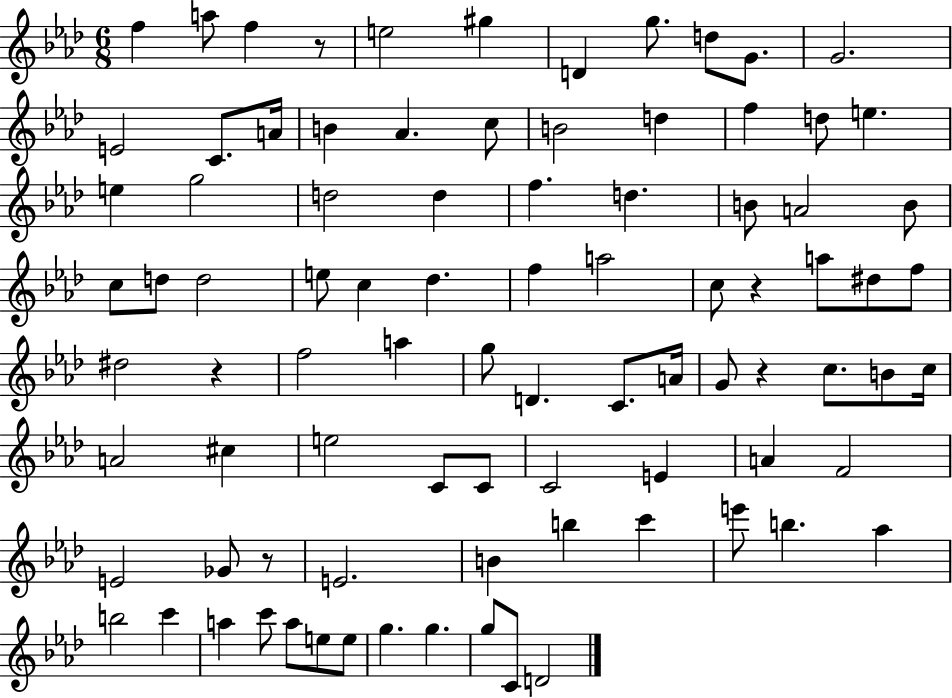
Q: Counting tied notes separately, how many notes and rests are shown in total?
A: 88